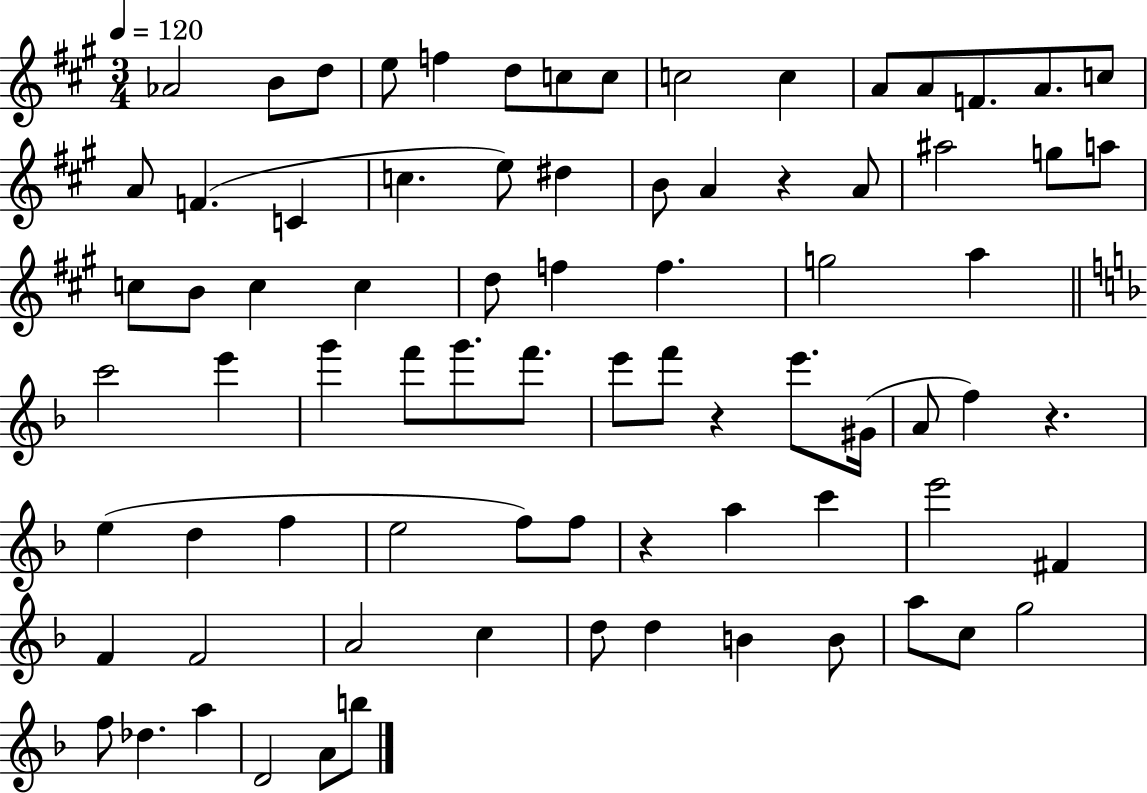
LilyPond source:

{
  \clef treble
  \numericTimeSignature
  \time 3/4
  \key a \major
  \tempo 4 = 120
  aes'2 b'8 d''8 | e''8 f''4 d''8 c''8 c''8 | c''2 c''4 | a'8 a'8 f'8. a'8. c''8 | \break a'8 f'4.( c'4 | c''4. e''8) dis''4 | b'8 a'4 r4 a'8 | ais''2 g''8 a''8 | \break c''8 b'8 c''4 c''4 | d''8 f''4 f''4. | g''2 a''4 | \bar "||" \break \key f \major c'''2 e'''4 | g'''4 f'''8 g'''8. f'''8. | e'''8 f'''8 r4 e'''8. gis'16( | a'8 f''4) r4. | \break e''4( d''4 f''4 | e''2 f''8) f''8 | r4 a''4 c'''4 | e'''2 fis'4 | \break f'4 f'2 | a'2 c''4 | d''8 d''4 b'4 b'8 | a''8 c''8 g''2 | \break f''8 des''4. a''4 | d'2 a'8 b''8 | \bar "|."
}